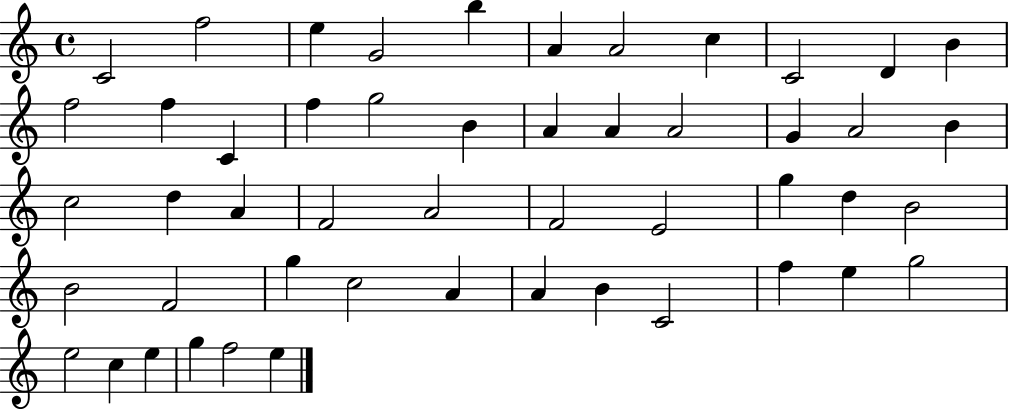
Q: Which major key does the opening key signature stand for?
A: C major